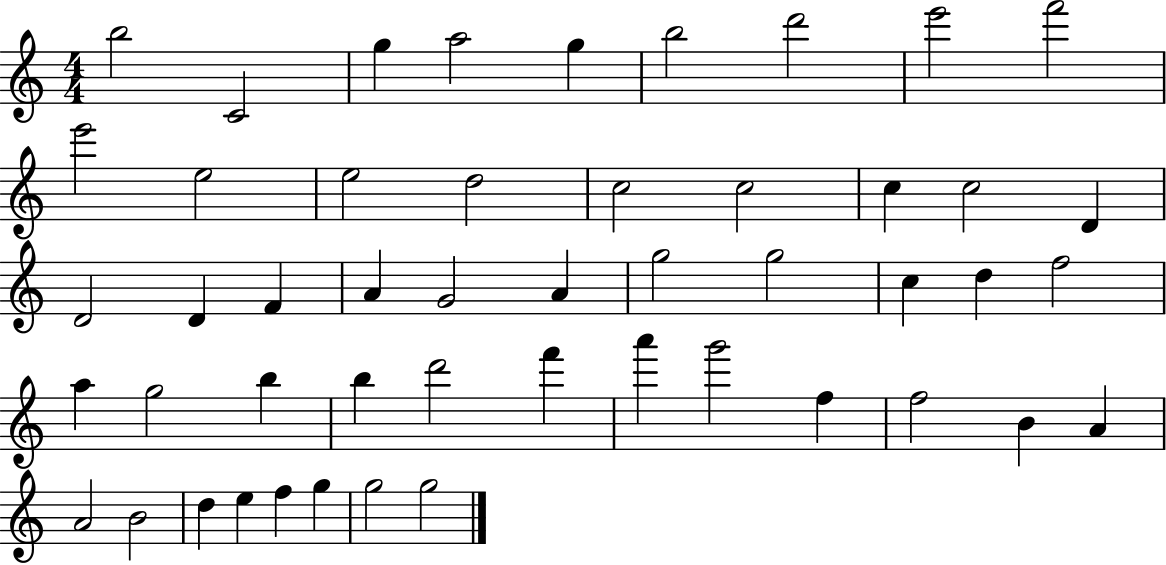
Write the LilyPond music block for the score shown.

{
  \clef treble
  \numericTimeSignature
  \time 4/4
  \key c \major
  b''2 c'2 | g''4 a''2 g''4 | b''2 d'''2 | e'''2 f'''2 | \break e'''2 e''2 | e''2 d''2 | c''2 c''2 | c''4 c''2 d'4 | \break d'2 d'4 f'4 | a'4 g'2 a'4 | g''2 g''2 | c''4 d''4 f''2 | \break a''4 g''2 b''4 | b''4 d'''2 f'''4 | a'''4 g'''2 f''4 | f''2 b'4 a'4 | \break a'2 b'2 | d''4 e''4 f''4 g''4 | g''2 g''2 | \bar "|."
}